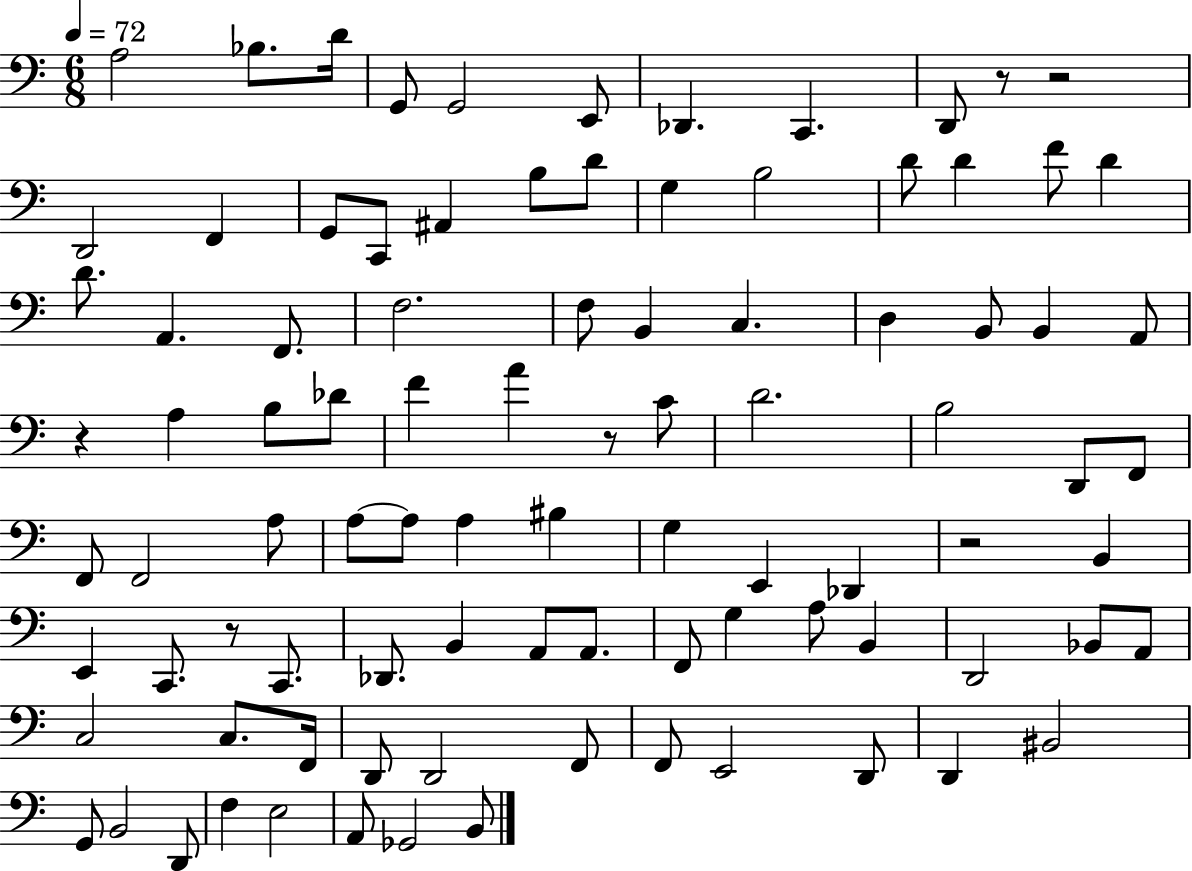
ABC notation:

X:1
T:
M:6/8
L:1/8
Q:1/4=72
K:C clef=bass
A,4 _B,3/2 D/2 | G,, G,,4 E,, | _D,,3 C,,3 | D,, z z4 |
D,,4 F,,2 | G,, C,, ^A,,2 B, D | G,2 B,4 | D D2 F D2 |
D3/2 A,,3 F,,3/2 | F,6 | F, B,,2 C,3 | D,2 B,, B,,2 A,, |
z2 A,2 B, _D | F2 A2 z C | D6 | B,4 D,, F,, |
F,, F,,4 A, | A,- A, A,2 ^B,2 | G,2 E,,2 _D,,2 | z4 B,,2 |
E,,2 C,,3/2 z C,,3/2 | _D,,3/2 B,,2 A,, A,,3/2 | F,, G,2 A, B,,2 | D,,4 _B,, A,, |
C,4 C,3/2 F,,/2 | D,, D,,4 F,, | F,, E,,4 D,, | D,,2 ^B,,4 |
G,, B,,4 D,, | F,2 E,4 | A,, _G,,4 B,, |]